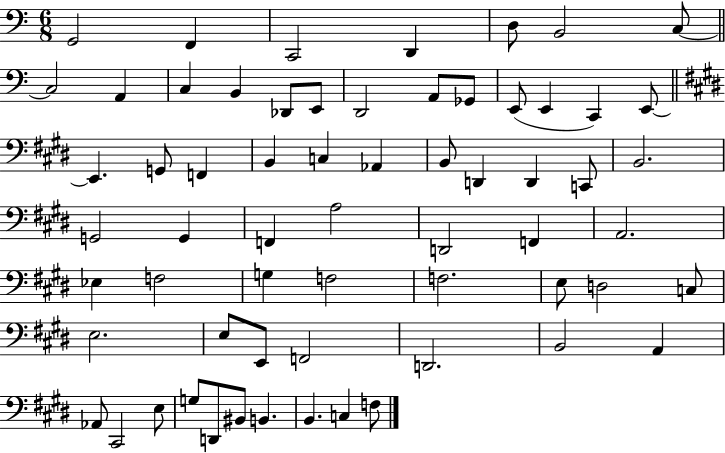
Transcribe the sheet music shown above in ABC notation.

X:1
T:
M:6/8
L:1/8
K:C clef=bass
G,,4 F,,2 | C,,4 D,,2 | D, B,,4 C,- ||
K:Am clef=bass
C,4 A,,2 | C,2 B,,2 _D,, E,, | D,,4 A,, _G,, | (E,, E,,2 C,,2) E,,- ||
K:E clef=bass
E,,3 =G,, =F,,2 | B,,2 =C,2 _A,,2 | B,, =D,,2 =D,,2 =C,, | B,,6 |
=G,,4 =G,,2 | =F,,2 A,4 | =D,,4 =F,,2 | A,,6 |
_E,2 =F,4 | =G,2 =F,4 | =F,6 | E, =D,4 =C, |
E,6 | E, E,, =F,,4 | =D,,6 | B,,4 A,,2 |
_A,, C,,4 E, | =G, =D,, ^B,, =B,,3 | B,,3 =C,2 =F, |]